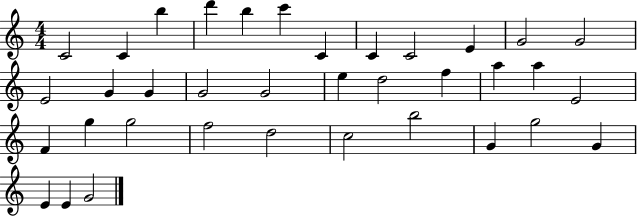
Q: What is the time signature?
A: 4/4